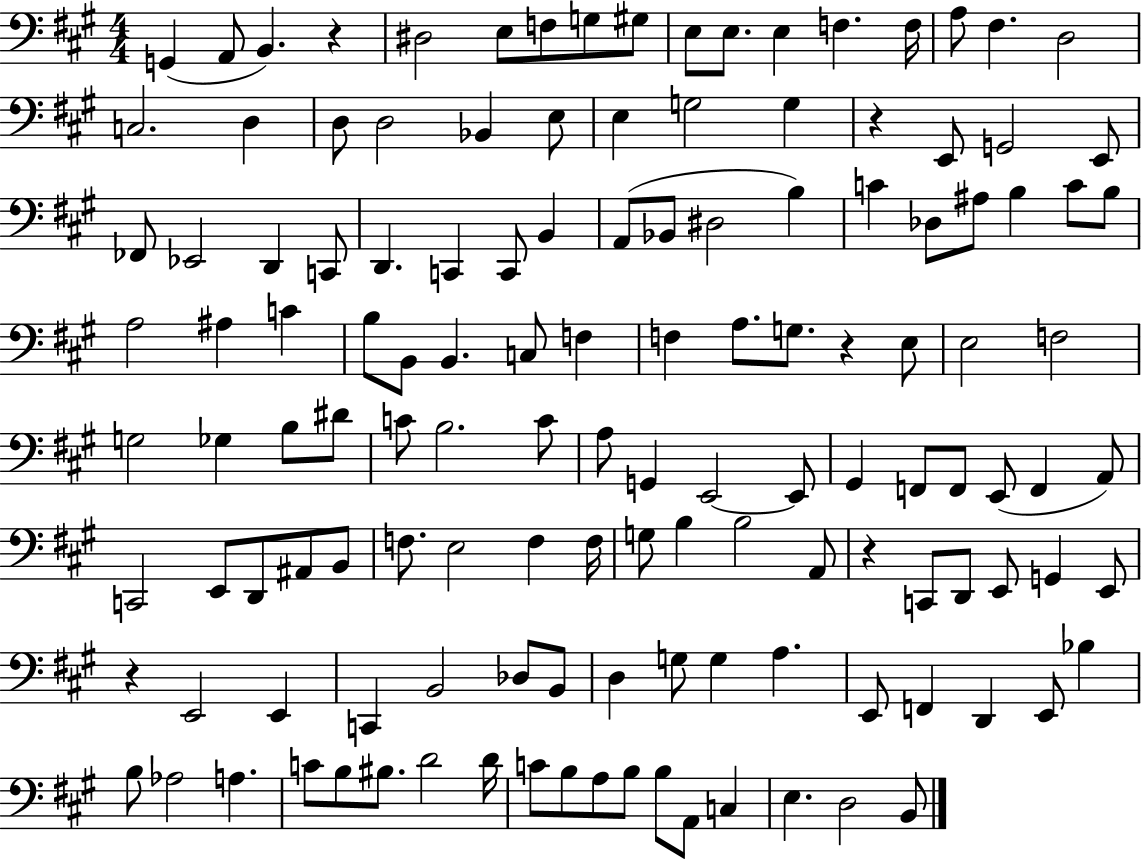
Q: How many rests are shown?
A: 5